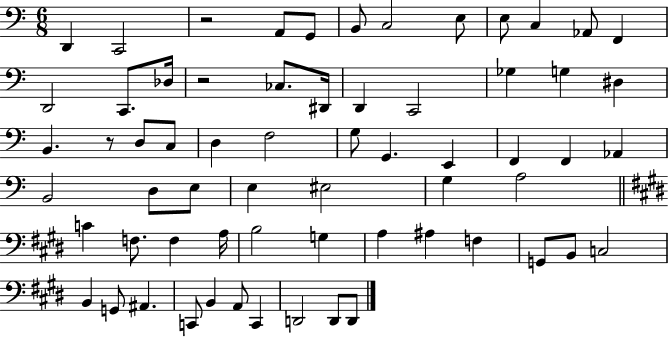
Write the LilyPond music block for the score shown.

{
  \clef bass
  \numericTimeSignature
  \time 6/8
  \key c \major
  d,4 c,2 | r2 a,8 g,8 | b,8 c2 e8 | e8 c4 aes,8 f,4 | \break d,2 c,8. des16 | r2 ces8. dis,16 | d,4 c,2 | ges4 g4 dis4 | \break b,4. r8 d8 c8 | d4 f2 | g8 g,4. e,4 | f,4 f,4 aes,4 | \break b,2 d8 e8 | e4 eis2 | g4 a2 | \bar "||" \break \key e \major c'4 f8. f4 a16 | b2 g4 | a4 ais4 f4 | g,8 b,8 c2 | \break b,4 g,8 ais,4. | c,8 b,4 a,8 c,4 | d,2 d,8 d,8 | \bar "|."
}